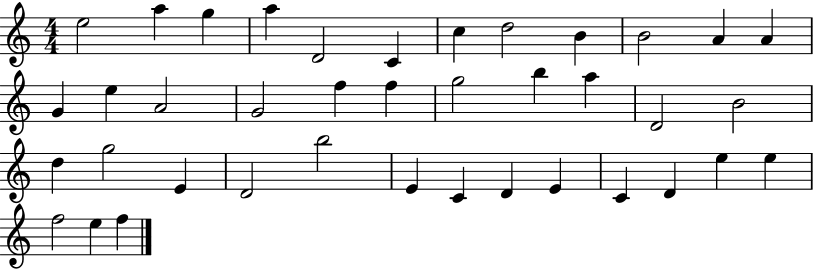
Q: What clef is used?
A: treble